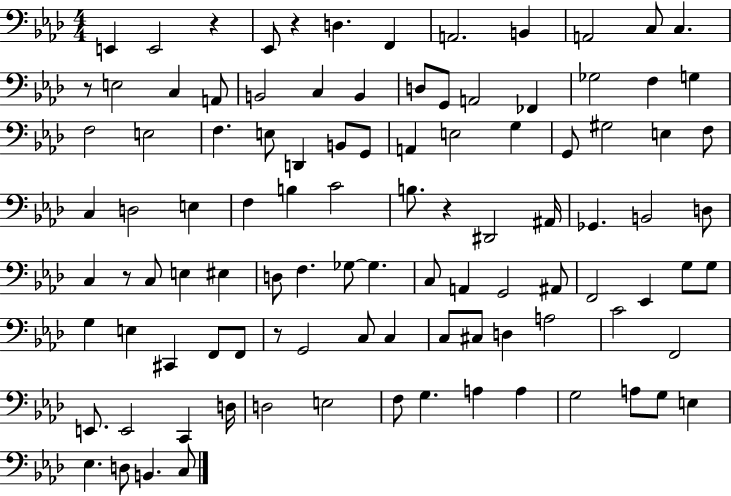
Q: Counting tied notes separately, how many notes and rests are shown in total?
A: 103